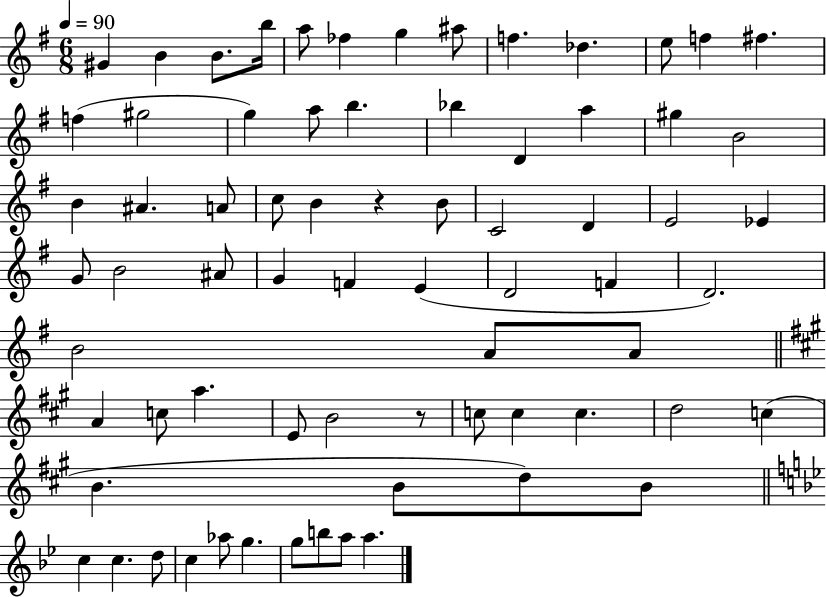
G#4/q B4/q B4/e. B5/s A5/e Fb5/q G5/q A#5/e F5/q. Db5/q. E5/e F5/q F#5/q. F5/q G#5/h G5/q A5/e B5/q. Bb5/q D4/q A5/q G#5/q B4/h B4/q A#4/q. A4/e C5/e B4/q R/q B4/e C4/h D4/q E4/h Eb4/q G4/e B4/h A#4/e G4/q F4/q E4/q D4/h F4/q D4/h. B4/h A4/e A4/e A4/q C5/e A5/q. E4/e B4/h R/e C5/e C5/q C5/q. D5/h C5/q B4/q. B4/e D5/e B4/e C5/q C5/q. D5/e C5/q Ab5/e G5/q. G5/e B5/e A5/e A5/q.